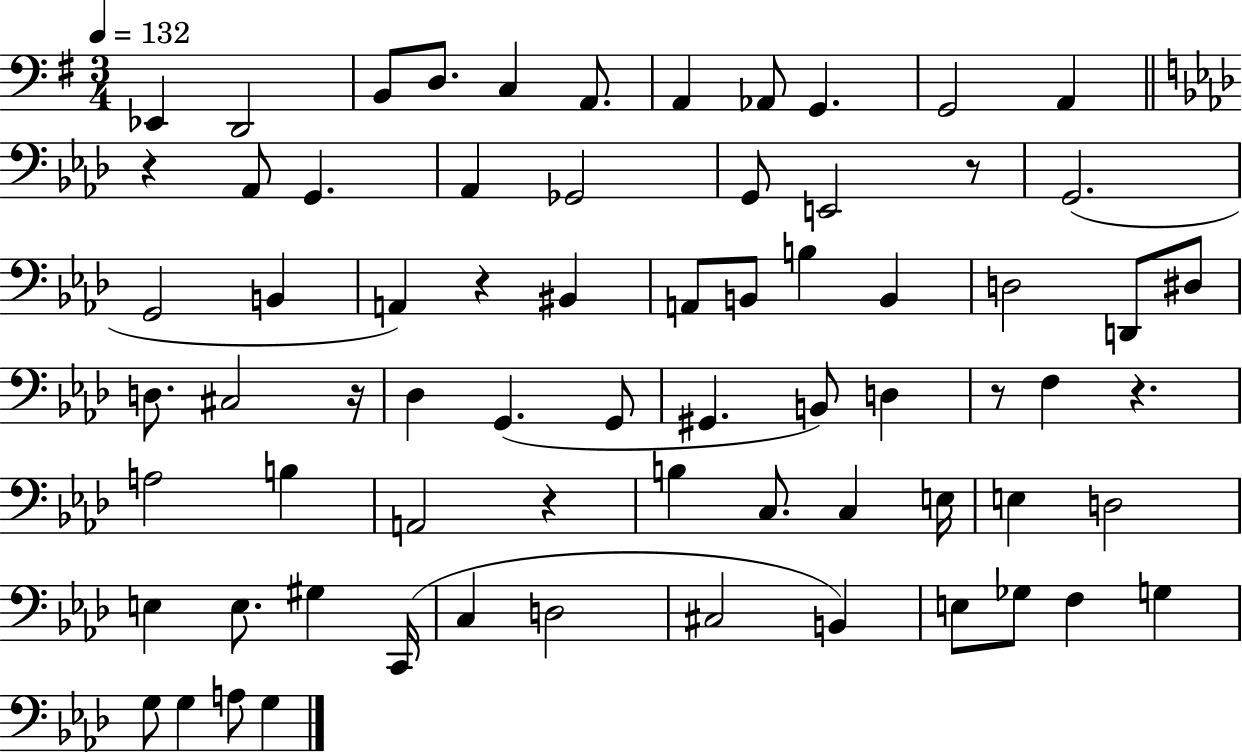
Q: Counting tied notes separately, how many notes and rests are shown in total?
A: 70